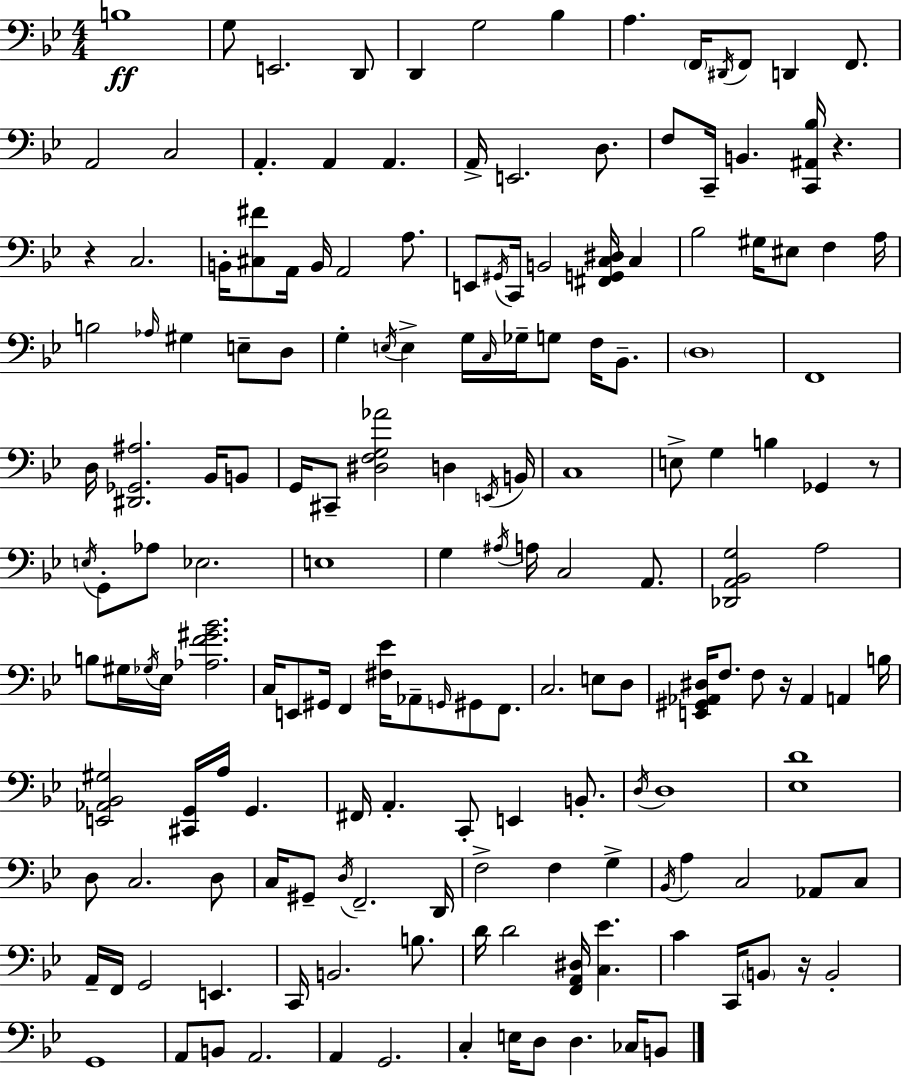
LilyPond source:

{
  \clef bass
  \numericTimeSignature
  \time 4/4
  \key bes \major
  b1\ff | g8 e,2. d,8 | d,4 g2 bes4 | a4. \parenthesize f,16 \acciaccatura { dis,16 } f,8 d,4 f,8. | \break a,2 c2 | a,4.-. a,4 a,4. | a,16-> e,2. d8. | f8 c,16-- b,4. <c, ais, bes>16 r4. | \break r4 c2. | b,16-. <cis fis'>8 a,16 b,16 a,2 a8. | e,8 \acciaccatura { gis,16 } c,16 b,2 <fis, g, c dis>16 c4 | bes2 gis16 eis8 f4 a16 | \break b2 \grace { aes16 } gis4 e8-- d8 | g4-. \acciaccatura { e16 } e4-> g16 \grace { c16 } ges16-- g8 f16 bes,8.-- | \parenthesize d1 | f,1 | \break d16 <dis, ges, ais>2. bes,16 b,8 | g,16 cis,8-- <dis f g aes'>2 d4 \acciaccatura { e,16 } b,16 | c1 | e8-> g4 b4 ges,4 r8 | \break \acciaccatura { e16 } g,8-. aes8 ees2. | e1 | g4 \acciaccatura { ais16 } a16 c2 a,8. | <des, a, bes, g>2 a2 | \break b8 gis16 \acciaccatura { ges16 } ees16 <aes f' gis' bes'>2. | c16 e,8 gis,16 f,4 <fis ees'>16 aes,8-- \grace { g,16 } gis,8 f,8. | c2. e8 d8 | <e, gis, aes, dis>16 f8. f8 r16 aes,4 a,4 b16 | \break <e, aes, bes, gis>2 <cis, g,>16 a16 g,4. | fis,16 a,4.-. c,8-. e,4 b,8.-. | \acciaccatura { d16 } d1 | <ees d'>1 | \break d8 c2. d8 | c16 gis,8-- \acciaccatura { d16 } f,2.-- d,16 | f2-> f4 g4-> | \acciaccatura { bes,16 } a4 c2 aes,8 c8 | \break a,16-- f,16 g,2 e,4. | c,16 b,2. b8. | d'16 d'2 <f, a, dis>16 <c ees'>4. | c'4 c,16 \parenthesize b,8 r16 b,2-. | \break g,1 | a,8 b,8 a,2. | a,4 g,2. | c4-. e16 d8 d4. ces16 b,8 | \break \bar "|."
}